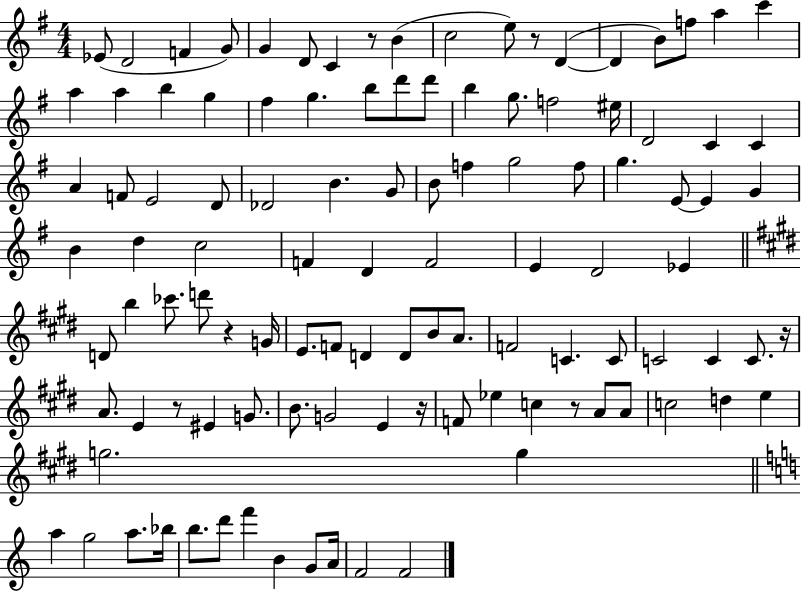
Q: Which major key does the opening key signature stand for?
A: G major